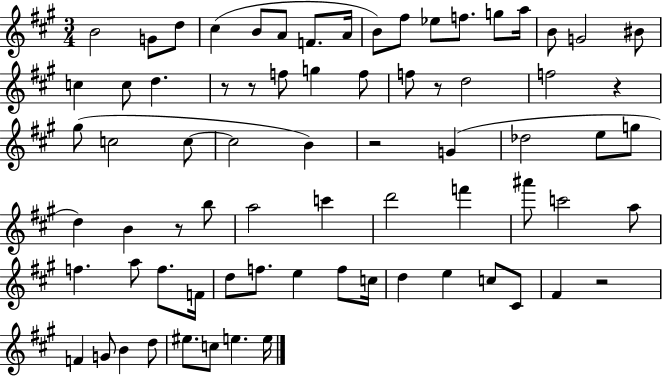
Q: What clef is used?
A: treble